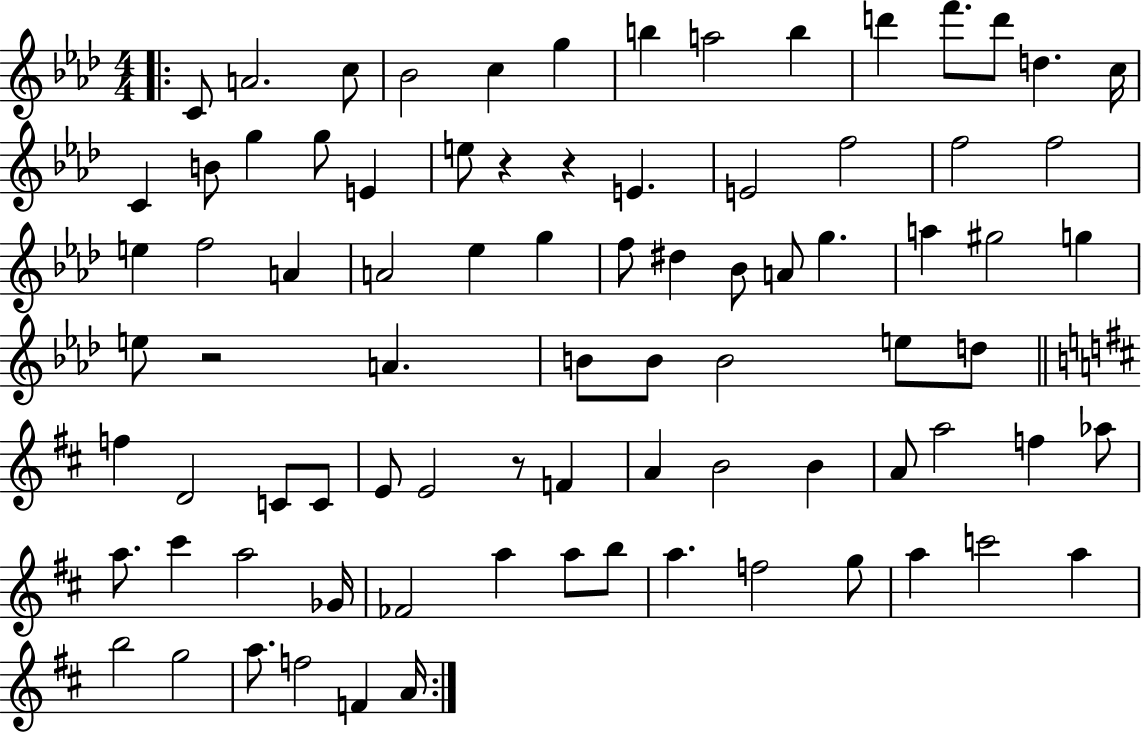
C4/e A4/h. C5/e Bb4/h C5/q G5/q B5/q A5/h B5/q D6/q F6/e. D6/e D5/q. C5/s C4/q B4/e G5/q G5/e E4/q E5/e R/q R/q E4/q. E4/h F5/h F5/h F5/h E5/q F5/h A4/q A4/h Eb5/q G5/q F5/e D#5/q Bb4/e A4/e G5/q. A5/q G#5/h G5/q E5/e R/h A4/q. B4/e B4/e B4/h E5/e D5/e F5/q D4/h C4/e C4/e E4/e E4/h R/e F4/q A4/q B4/h B4/q A4/e A5/h F5/q Ab5/e A5/e. C#6/q A5/h Gb4/s Fb4/h A5/q A5/e B5/e A5/q. F5/h G5/e A5/q C6/h A5/q B5/h G5/h A5/e. F5/h F4/q A4/s